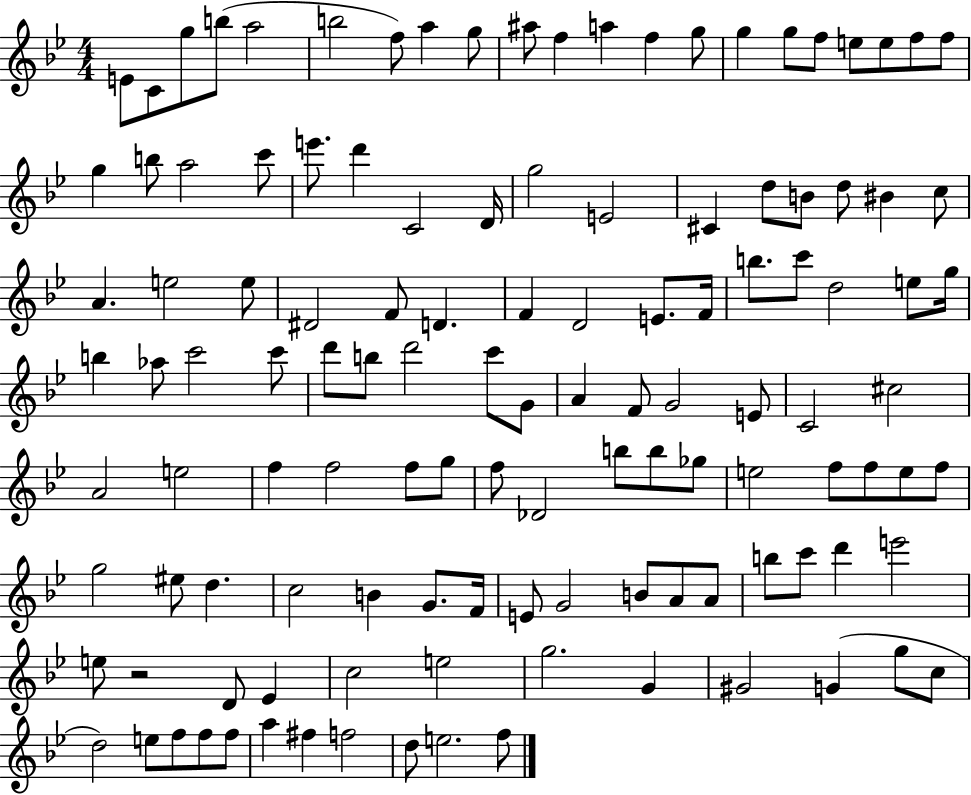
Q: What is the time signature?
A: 4/4